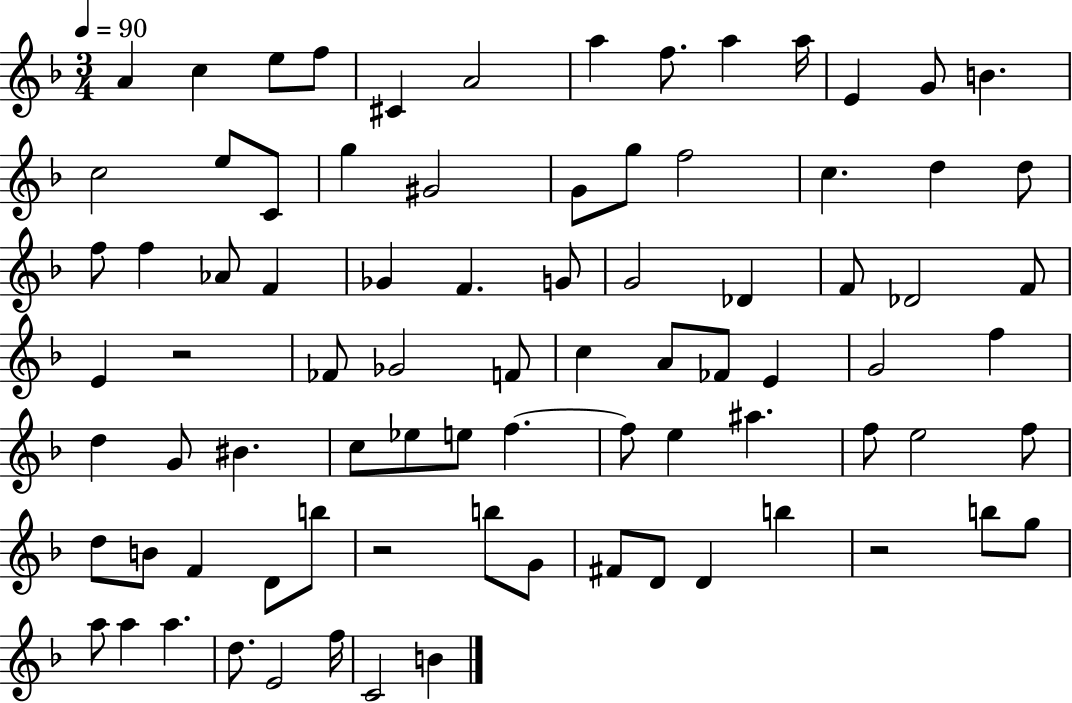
X:1
T:
M:3/4
L:1/8
Q:1/4=90
K:F
A2 c2 e f | ^C2 A4 | a2 f3/2 a2 a/2 | E2 G =B3 |
c4 e C | g2 ^G4 | G g f4 | c3 d2 d |
f f2 _A F2 | _G2 F3 =G | G4 _D2 | F _D4 F |
E2 z4 | _F _G4 =F | c2 A _F E2 | G4 f2 |
d2 G ^B3 | c _e =e f3- | f e2 ^a3 | f e4 f |
d =B F2 D =b | z4 =b G | ^F D D2 =b2 | z4 =b g |
a a2 a3 | d3/2 E4 f/2 | C4 =B2 |]